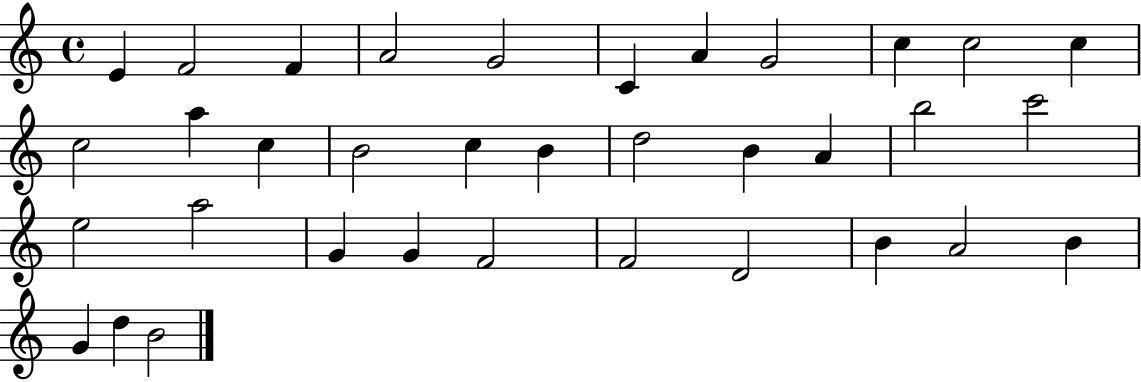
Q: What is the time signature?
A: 4/4